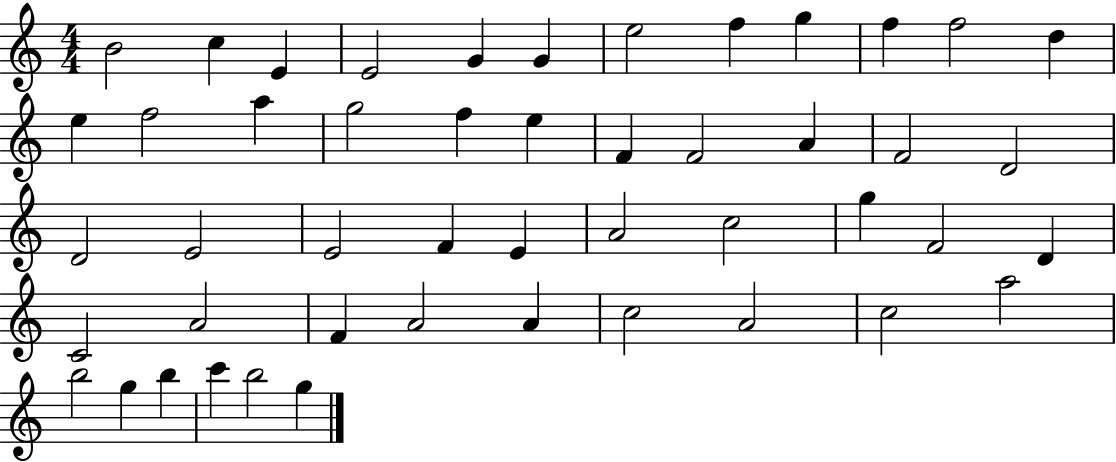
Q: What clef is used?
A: treble